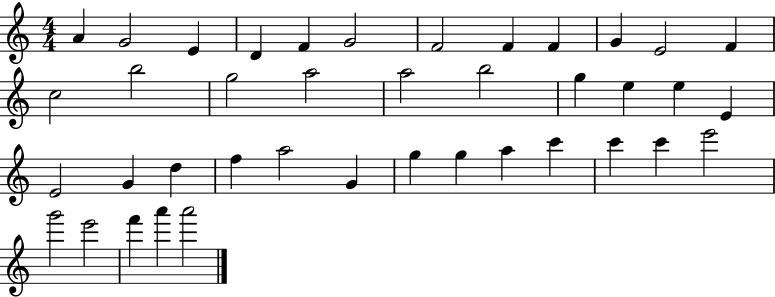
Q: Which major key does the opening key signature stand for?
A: C major